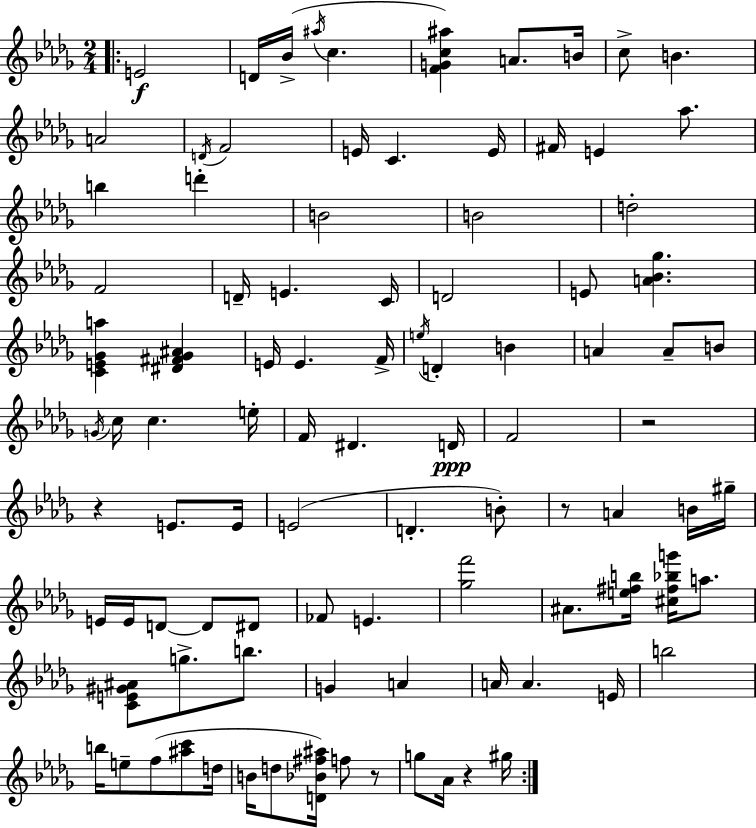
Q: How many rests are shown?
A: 5